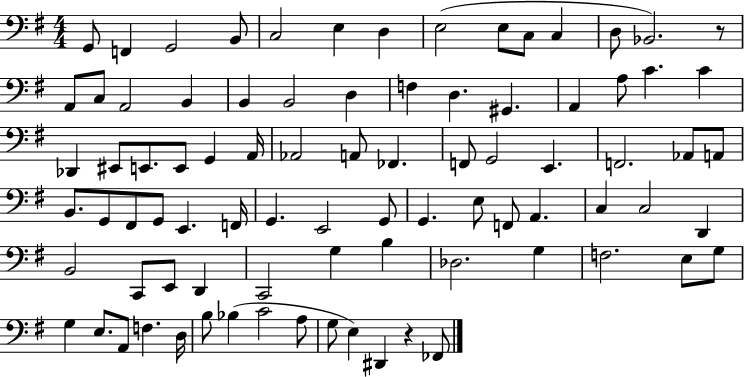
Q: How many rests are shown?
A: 2